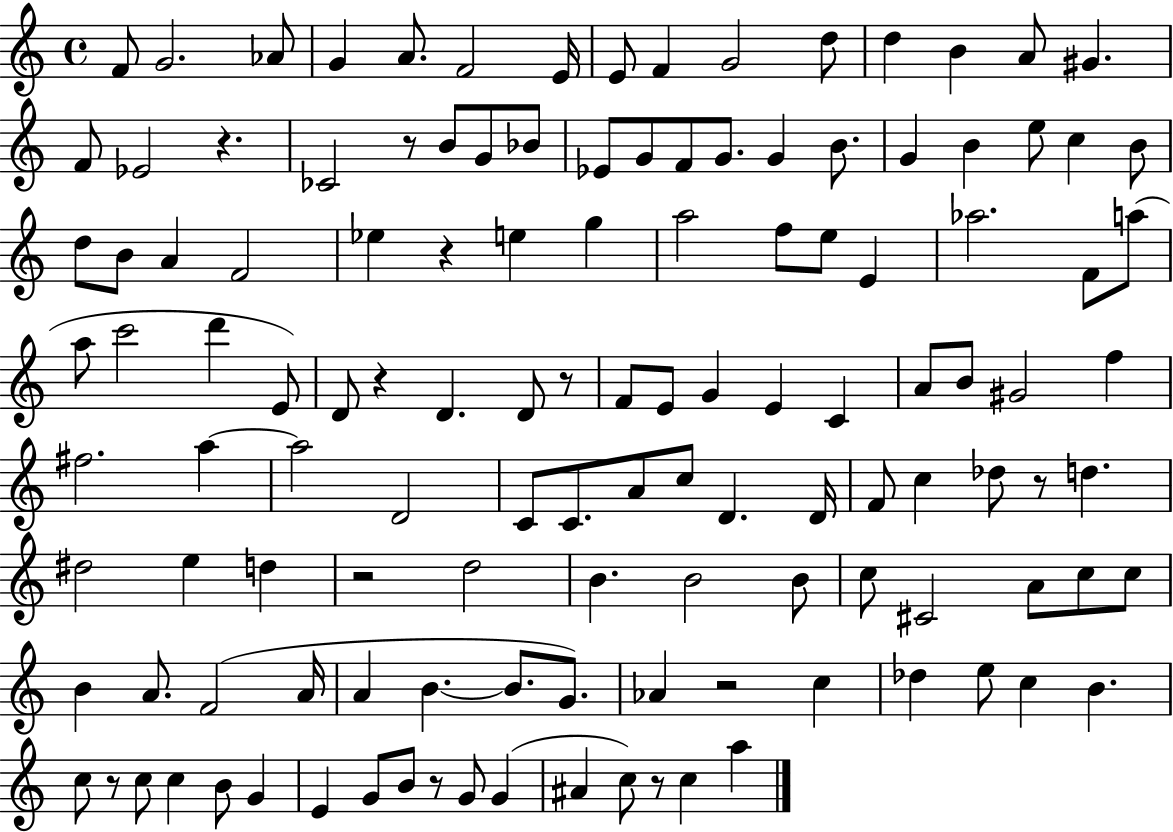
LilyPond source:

{
  \clef treble
  \time 4/4
  \defaultTimeSignature
  \key c \major
  f'8 g'2. aes'8 | g'4 a'8. f'2 e'16 | e'8 f'4 g'2 d''8 | d''4 b'4 a'8 gis'4. | \break f'8 ees'2 r4. | ces'2 r8 b'8 g'8 bes'8 | ees'8 g'8 f'8 g'8. g'4 b'8. | g'4 b'4 e''8 c''4 b'8 | \break d''8 b'8 a'4 f'2 | ees''4 r4 e''4 g''4 | a''2 f''8 e''8 e'4 | aes''2. f'8 a''8( | \break a''8 c'''2 d'''4 e'8) | d'8 r4 d'4. d'8 r8 | f'8 e'8 g'4 e'4 c'4 | a'8 b'8 gis'2 f''4 | \break fis''2. a''4~ | a''2 d'2 | c'8 c'8. a'8 c''8 d'4. d'16 | f'8 c''4 des''8 r8 d''4. | \break dis''2 e''4 d''4 | r2 d''2 | b'4. b'2 b'8 | c''8 cis'2 a'8 c''8 c''8 | \break b'4 a'8. f'2( a'16 | a'4 b'4.~ b'8. g'8.) | aes'4 r2 c''4 | des''4 e''8 c''4 b'4. | \break c''8 r8 c''8 c''4 b'8 g'4 | e'4 g'8 b'8 r8 g'8 g'4( | ais'4 c''8) r8 c''4 a''4 | \bar "|."
}